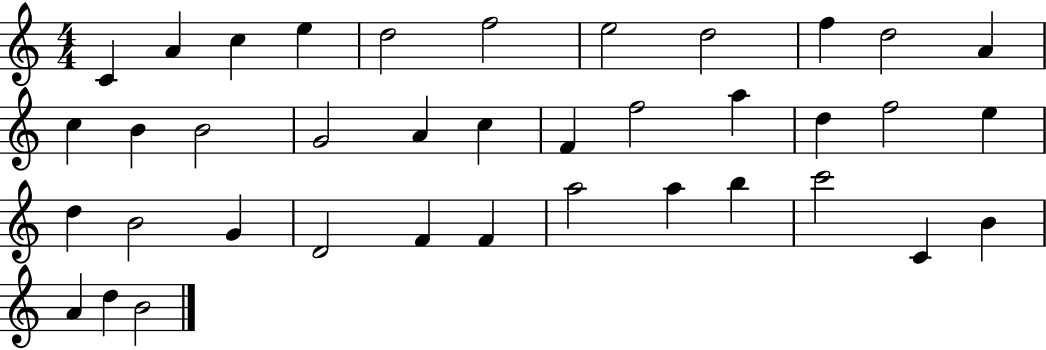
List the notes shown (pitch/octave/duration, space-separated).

C4/q A4/q C5/q E5/q D5/h F5/h E5/h D5/h F5/q D5/h A4/q C5/q B4/q B4/h G4/h A4/q C5/q F4/q F5/h A5/q D5/q F5/h E5/q D5/q B4/h G4/q D4/h F4/q F4/q A5/h A5/q B5/q C6/h C4/q B4/q A4/q D5/q B4/h